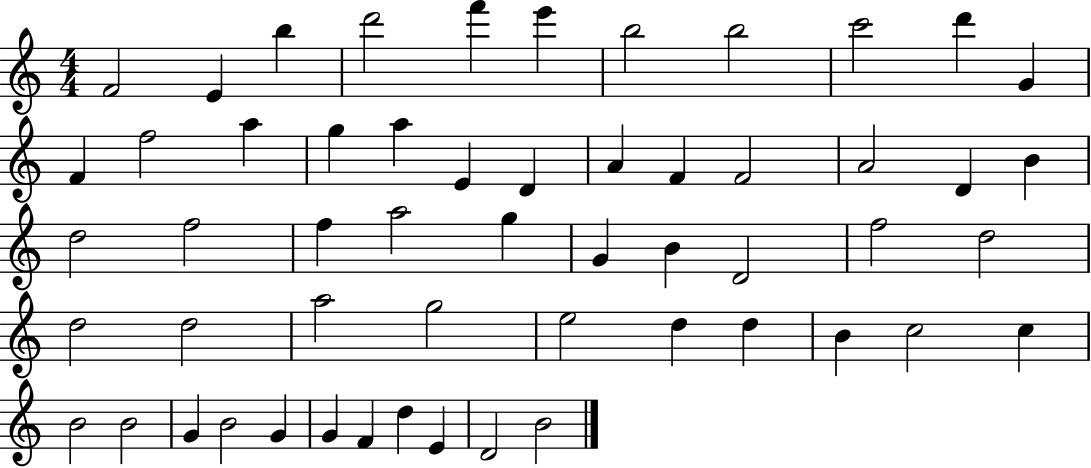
F4/h E4/q B5/q D6/h F6/q E6/q B5/h B5/h C6/h D6/q G4/q F4/q F5/h A5/q G5/q A5/q E4/q D4/q A4/q F4/q F4/h A4/h D4/q B4/q D5/h F5/h F5/q A5/h G5/q G4/q B4/q D4/h F5/h D5/h D5/h D5/h A5/h G5/h E5/h D5/q D5/q B4/q C5/h C5/q B4/h B4/h G4/q B4/h G4/q G4/q F4/q D5/q E4/q D4/h B4/h